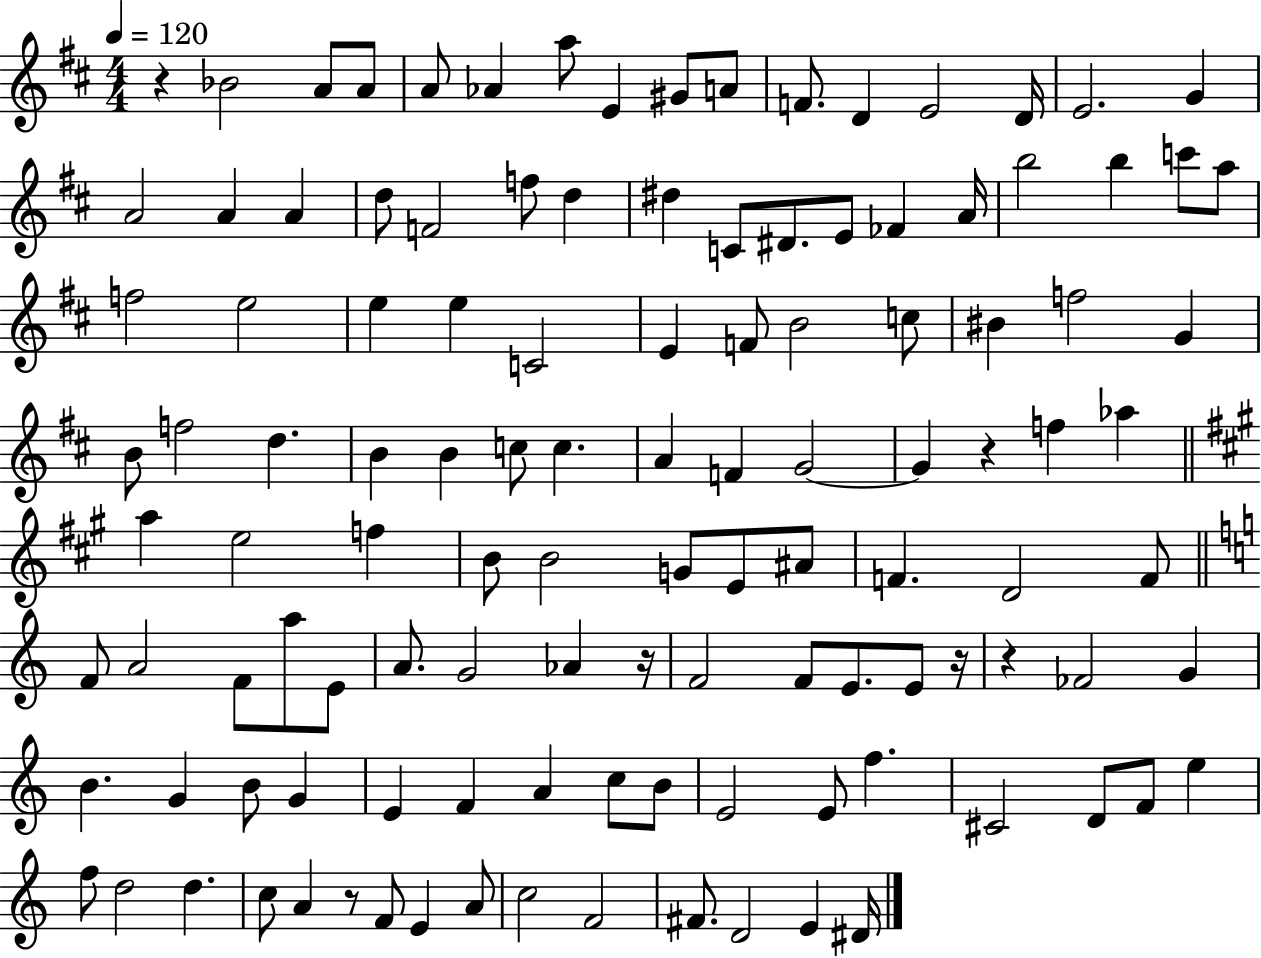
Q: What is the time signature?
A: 4/4